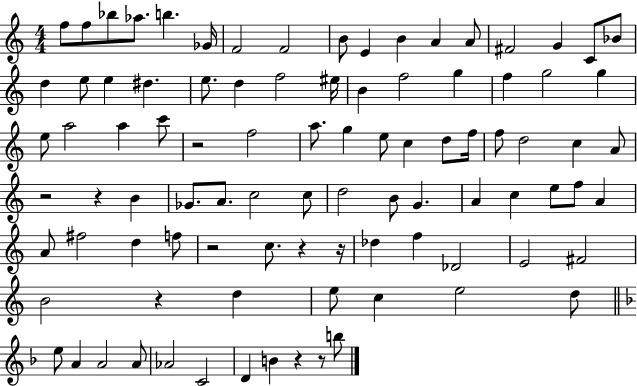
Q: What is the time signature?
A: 4/4